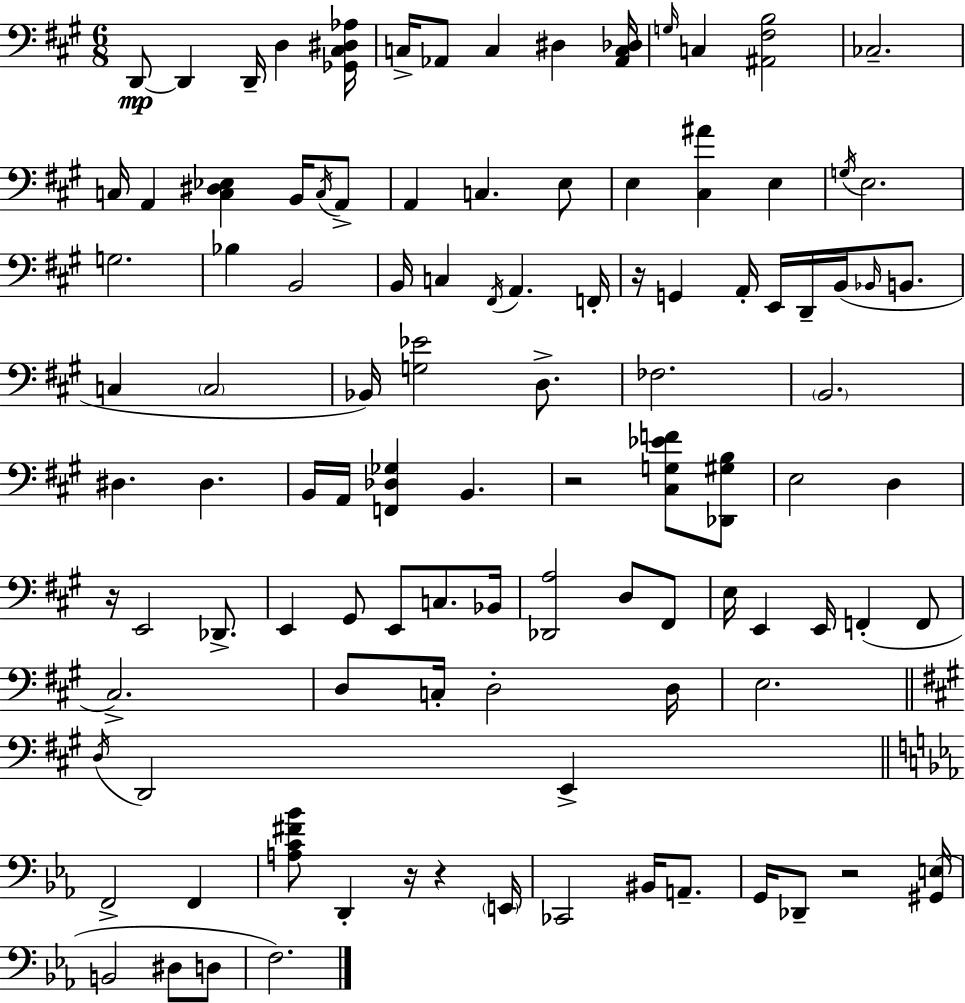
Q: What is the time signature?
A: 6/8